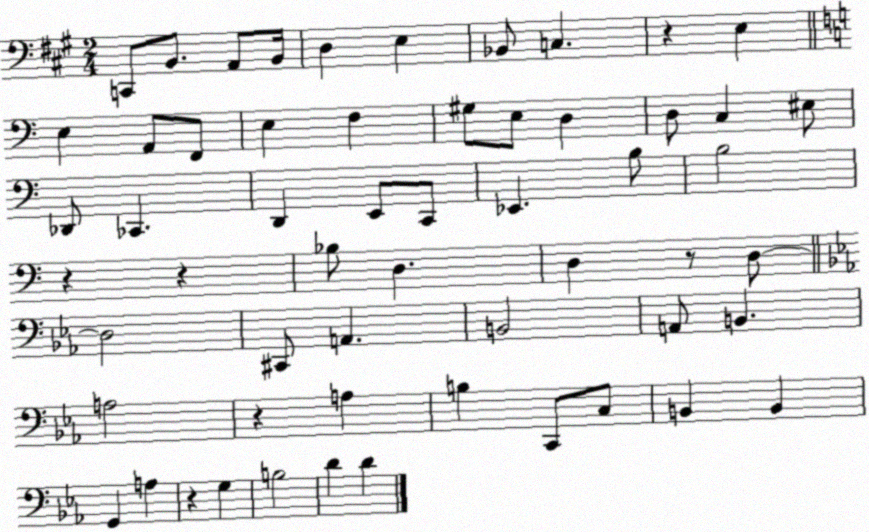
X:1
T:
M:2/4
L:1/8
K:A clef=bass
=C,, B,,3/2 A,, B,,/2 | D,2 E,2 | _B,, =C,3 | z2 E,2 ||
K:Am clef=bass
E,2 A,, F,, | E,2 F,2 | ^G, E, D,2 | D, C,2 ^E, |
_D,, _C,,3 | D,,2 E,, C,, | _E,,3 B, | B,4 |
z2 z2 | _B, D,3 | D,2 z D,- ||
K:Cm clef=bass
D,4 | ^C,, =A,,3 | =B,,4 | =A,, =B,,3 |
=A,4 | z2 =A,2 | =B,2 C,, C, | =B,,2 =B,,2 |
G,,2 =A,2 | z2 G,2 | =B,4 | D2 D2 |]